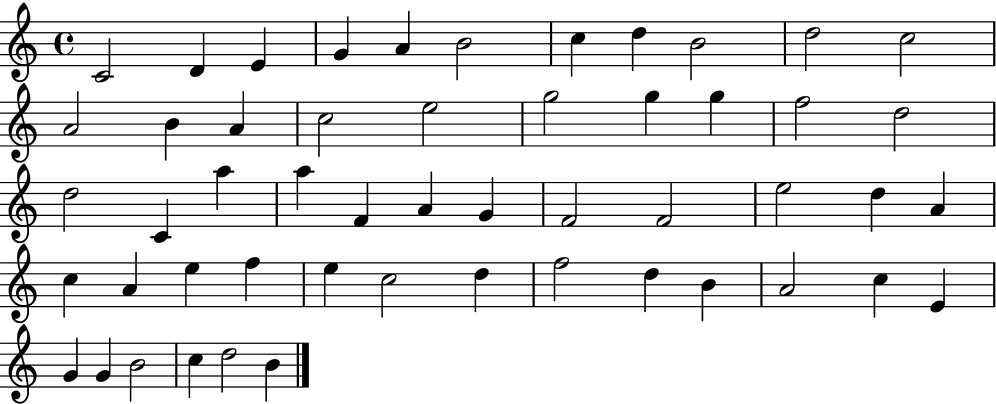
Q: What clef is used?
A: treble